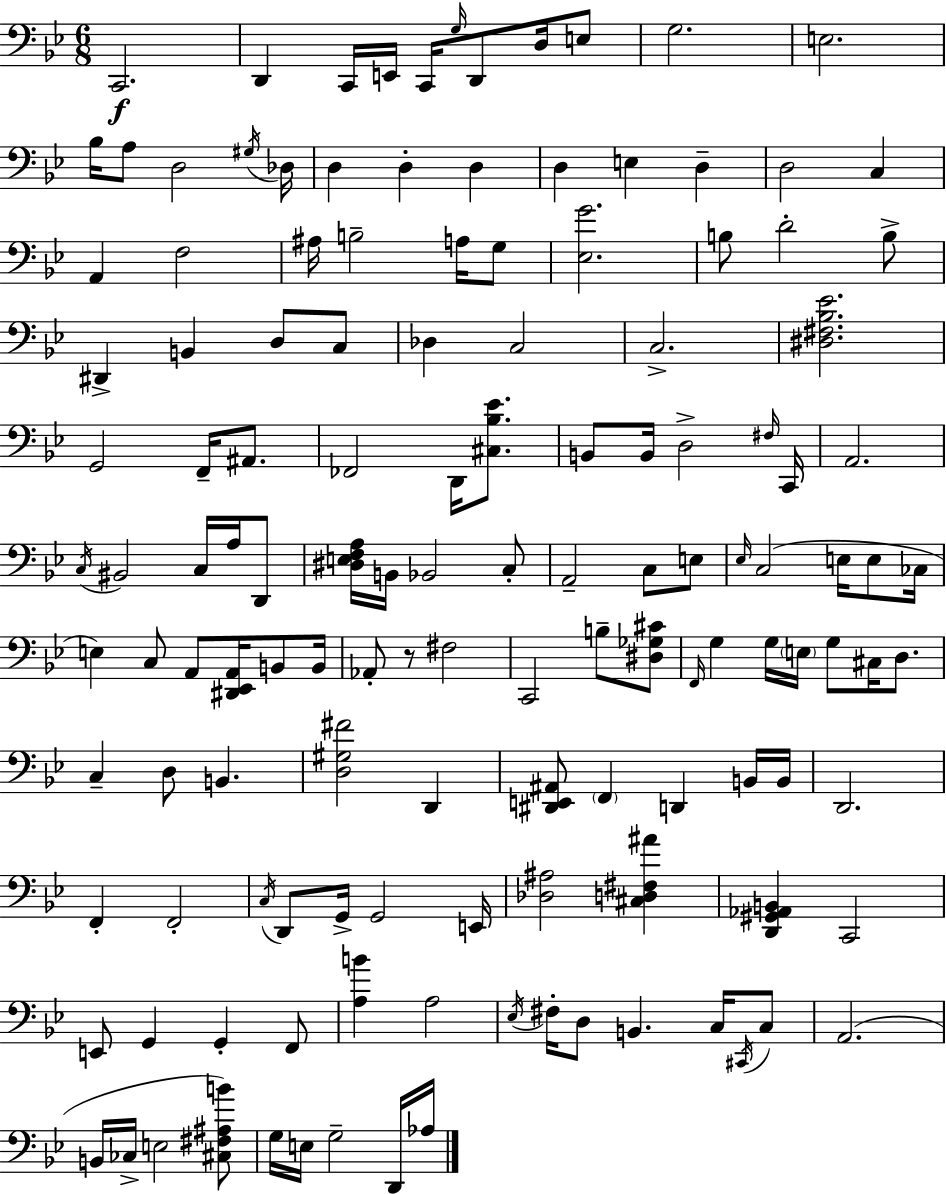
X:1
T:
M:6/8
L:1/8
K:Bb clef=bass
!f!C,,6 | D,,2 C,,/2 =E,,/2 C,,/2 {G,/2} D,, D,/2 =E, | G,6 | =E,6 |
B,/2 A, D,4 {/^G,/2} _D,/2 | D,2 .D,2 D,2 | D,2 =E,2 !tenuto!D,2 | D,4 C,2 |
A,,2 F,4 | ^A,/2 !tenuto!=B,4 =A,/2 G, | [E,G]6 | =B, .D4 !accent!=B, |
!accent!^D,,2 =B,,2 =D, C, | _D,2 C,4 | !accent!C,6 | [^D,^F,B,E]6 |
G,,4 !tenuto!F,,/2 ^A,,3/2 | _F,,4 D,,/2 [^C,B,E]3/2 | =B,, =B,,/2 !accent!D,4 {^F,/2} C,,/2 | A,,6 |
{/C,/2} ^B,,4 C,/2 A,/2 D,, | [^D,=E,F,A,]/2 =B,,/2 _B,,4 .C, | !tenuto!A,,4 C, =E, | {E,/2} (C,4 =E,/2 =E, _C,/2 |
=E,2) C, A,, [^D,,_E,,A,,]/2 =B,, =B,,/2 | ._A,, z ^F,4 | C,,4 !tenuto!=B, [^D,_G,^C] | {F,,/2} G,2 G,/2 =E,/2 G, ^C,/2 D,3/2 |
!tenuto!C,2 D, =B,,3 | [D,^G,^F]4 D,,2 | [^D,,=E,,^A,,] F,,2 =D,,2 =B,,/2 =B,,/2 | D,,6 |
.F,,2 .F,,4 | {/C,/2} D,, !accent!G,,/2 G,,4 =E,,/2 | [_D,^A,]4 [^C,=D,^F,^A]2 | [D,,^G,,_A,,=B,,]2 C,,4 |
=E,, G,,2 .G,,2 F,, | [A,=B]2 A,4 | {/E,/2} .^F,/2 D, =B,,3 C,/2 {/^C,,/2} =C, | (A,,6 |
=B,,/2 !accent!_C,/2 =E,4 [^C,^F,^A,=B]) | G,/2 =E,/2 !tenuto!G,4 D,,/2 _A,/2 |]